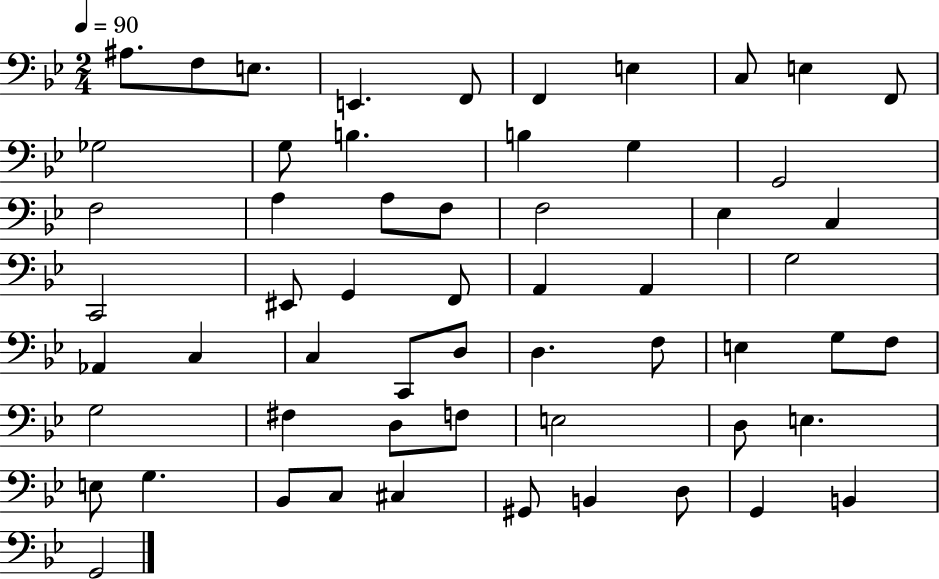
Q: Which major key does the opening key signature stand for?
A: Bb major